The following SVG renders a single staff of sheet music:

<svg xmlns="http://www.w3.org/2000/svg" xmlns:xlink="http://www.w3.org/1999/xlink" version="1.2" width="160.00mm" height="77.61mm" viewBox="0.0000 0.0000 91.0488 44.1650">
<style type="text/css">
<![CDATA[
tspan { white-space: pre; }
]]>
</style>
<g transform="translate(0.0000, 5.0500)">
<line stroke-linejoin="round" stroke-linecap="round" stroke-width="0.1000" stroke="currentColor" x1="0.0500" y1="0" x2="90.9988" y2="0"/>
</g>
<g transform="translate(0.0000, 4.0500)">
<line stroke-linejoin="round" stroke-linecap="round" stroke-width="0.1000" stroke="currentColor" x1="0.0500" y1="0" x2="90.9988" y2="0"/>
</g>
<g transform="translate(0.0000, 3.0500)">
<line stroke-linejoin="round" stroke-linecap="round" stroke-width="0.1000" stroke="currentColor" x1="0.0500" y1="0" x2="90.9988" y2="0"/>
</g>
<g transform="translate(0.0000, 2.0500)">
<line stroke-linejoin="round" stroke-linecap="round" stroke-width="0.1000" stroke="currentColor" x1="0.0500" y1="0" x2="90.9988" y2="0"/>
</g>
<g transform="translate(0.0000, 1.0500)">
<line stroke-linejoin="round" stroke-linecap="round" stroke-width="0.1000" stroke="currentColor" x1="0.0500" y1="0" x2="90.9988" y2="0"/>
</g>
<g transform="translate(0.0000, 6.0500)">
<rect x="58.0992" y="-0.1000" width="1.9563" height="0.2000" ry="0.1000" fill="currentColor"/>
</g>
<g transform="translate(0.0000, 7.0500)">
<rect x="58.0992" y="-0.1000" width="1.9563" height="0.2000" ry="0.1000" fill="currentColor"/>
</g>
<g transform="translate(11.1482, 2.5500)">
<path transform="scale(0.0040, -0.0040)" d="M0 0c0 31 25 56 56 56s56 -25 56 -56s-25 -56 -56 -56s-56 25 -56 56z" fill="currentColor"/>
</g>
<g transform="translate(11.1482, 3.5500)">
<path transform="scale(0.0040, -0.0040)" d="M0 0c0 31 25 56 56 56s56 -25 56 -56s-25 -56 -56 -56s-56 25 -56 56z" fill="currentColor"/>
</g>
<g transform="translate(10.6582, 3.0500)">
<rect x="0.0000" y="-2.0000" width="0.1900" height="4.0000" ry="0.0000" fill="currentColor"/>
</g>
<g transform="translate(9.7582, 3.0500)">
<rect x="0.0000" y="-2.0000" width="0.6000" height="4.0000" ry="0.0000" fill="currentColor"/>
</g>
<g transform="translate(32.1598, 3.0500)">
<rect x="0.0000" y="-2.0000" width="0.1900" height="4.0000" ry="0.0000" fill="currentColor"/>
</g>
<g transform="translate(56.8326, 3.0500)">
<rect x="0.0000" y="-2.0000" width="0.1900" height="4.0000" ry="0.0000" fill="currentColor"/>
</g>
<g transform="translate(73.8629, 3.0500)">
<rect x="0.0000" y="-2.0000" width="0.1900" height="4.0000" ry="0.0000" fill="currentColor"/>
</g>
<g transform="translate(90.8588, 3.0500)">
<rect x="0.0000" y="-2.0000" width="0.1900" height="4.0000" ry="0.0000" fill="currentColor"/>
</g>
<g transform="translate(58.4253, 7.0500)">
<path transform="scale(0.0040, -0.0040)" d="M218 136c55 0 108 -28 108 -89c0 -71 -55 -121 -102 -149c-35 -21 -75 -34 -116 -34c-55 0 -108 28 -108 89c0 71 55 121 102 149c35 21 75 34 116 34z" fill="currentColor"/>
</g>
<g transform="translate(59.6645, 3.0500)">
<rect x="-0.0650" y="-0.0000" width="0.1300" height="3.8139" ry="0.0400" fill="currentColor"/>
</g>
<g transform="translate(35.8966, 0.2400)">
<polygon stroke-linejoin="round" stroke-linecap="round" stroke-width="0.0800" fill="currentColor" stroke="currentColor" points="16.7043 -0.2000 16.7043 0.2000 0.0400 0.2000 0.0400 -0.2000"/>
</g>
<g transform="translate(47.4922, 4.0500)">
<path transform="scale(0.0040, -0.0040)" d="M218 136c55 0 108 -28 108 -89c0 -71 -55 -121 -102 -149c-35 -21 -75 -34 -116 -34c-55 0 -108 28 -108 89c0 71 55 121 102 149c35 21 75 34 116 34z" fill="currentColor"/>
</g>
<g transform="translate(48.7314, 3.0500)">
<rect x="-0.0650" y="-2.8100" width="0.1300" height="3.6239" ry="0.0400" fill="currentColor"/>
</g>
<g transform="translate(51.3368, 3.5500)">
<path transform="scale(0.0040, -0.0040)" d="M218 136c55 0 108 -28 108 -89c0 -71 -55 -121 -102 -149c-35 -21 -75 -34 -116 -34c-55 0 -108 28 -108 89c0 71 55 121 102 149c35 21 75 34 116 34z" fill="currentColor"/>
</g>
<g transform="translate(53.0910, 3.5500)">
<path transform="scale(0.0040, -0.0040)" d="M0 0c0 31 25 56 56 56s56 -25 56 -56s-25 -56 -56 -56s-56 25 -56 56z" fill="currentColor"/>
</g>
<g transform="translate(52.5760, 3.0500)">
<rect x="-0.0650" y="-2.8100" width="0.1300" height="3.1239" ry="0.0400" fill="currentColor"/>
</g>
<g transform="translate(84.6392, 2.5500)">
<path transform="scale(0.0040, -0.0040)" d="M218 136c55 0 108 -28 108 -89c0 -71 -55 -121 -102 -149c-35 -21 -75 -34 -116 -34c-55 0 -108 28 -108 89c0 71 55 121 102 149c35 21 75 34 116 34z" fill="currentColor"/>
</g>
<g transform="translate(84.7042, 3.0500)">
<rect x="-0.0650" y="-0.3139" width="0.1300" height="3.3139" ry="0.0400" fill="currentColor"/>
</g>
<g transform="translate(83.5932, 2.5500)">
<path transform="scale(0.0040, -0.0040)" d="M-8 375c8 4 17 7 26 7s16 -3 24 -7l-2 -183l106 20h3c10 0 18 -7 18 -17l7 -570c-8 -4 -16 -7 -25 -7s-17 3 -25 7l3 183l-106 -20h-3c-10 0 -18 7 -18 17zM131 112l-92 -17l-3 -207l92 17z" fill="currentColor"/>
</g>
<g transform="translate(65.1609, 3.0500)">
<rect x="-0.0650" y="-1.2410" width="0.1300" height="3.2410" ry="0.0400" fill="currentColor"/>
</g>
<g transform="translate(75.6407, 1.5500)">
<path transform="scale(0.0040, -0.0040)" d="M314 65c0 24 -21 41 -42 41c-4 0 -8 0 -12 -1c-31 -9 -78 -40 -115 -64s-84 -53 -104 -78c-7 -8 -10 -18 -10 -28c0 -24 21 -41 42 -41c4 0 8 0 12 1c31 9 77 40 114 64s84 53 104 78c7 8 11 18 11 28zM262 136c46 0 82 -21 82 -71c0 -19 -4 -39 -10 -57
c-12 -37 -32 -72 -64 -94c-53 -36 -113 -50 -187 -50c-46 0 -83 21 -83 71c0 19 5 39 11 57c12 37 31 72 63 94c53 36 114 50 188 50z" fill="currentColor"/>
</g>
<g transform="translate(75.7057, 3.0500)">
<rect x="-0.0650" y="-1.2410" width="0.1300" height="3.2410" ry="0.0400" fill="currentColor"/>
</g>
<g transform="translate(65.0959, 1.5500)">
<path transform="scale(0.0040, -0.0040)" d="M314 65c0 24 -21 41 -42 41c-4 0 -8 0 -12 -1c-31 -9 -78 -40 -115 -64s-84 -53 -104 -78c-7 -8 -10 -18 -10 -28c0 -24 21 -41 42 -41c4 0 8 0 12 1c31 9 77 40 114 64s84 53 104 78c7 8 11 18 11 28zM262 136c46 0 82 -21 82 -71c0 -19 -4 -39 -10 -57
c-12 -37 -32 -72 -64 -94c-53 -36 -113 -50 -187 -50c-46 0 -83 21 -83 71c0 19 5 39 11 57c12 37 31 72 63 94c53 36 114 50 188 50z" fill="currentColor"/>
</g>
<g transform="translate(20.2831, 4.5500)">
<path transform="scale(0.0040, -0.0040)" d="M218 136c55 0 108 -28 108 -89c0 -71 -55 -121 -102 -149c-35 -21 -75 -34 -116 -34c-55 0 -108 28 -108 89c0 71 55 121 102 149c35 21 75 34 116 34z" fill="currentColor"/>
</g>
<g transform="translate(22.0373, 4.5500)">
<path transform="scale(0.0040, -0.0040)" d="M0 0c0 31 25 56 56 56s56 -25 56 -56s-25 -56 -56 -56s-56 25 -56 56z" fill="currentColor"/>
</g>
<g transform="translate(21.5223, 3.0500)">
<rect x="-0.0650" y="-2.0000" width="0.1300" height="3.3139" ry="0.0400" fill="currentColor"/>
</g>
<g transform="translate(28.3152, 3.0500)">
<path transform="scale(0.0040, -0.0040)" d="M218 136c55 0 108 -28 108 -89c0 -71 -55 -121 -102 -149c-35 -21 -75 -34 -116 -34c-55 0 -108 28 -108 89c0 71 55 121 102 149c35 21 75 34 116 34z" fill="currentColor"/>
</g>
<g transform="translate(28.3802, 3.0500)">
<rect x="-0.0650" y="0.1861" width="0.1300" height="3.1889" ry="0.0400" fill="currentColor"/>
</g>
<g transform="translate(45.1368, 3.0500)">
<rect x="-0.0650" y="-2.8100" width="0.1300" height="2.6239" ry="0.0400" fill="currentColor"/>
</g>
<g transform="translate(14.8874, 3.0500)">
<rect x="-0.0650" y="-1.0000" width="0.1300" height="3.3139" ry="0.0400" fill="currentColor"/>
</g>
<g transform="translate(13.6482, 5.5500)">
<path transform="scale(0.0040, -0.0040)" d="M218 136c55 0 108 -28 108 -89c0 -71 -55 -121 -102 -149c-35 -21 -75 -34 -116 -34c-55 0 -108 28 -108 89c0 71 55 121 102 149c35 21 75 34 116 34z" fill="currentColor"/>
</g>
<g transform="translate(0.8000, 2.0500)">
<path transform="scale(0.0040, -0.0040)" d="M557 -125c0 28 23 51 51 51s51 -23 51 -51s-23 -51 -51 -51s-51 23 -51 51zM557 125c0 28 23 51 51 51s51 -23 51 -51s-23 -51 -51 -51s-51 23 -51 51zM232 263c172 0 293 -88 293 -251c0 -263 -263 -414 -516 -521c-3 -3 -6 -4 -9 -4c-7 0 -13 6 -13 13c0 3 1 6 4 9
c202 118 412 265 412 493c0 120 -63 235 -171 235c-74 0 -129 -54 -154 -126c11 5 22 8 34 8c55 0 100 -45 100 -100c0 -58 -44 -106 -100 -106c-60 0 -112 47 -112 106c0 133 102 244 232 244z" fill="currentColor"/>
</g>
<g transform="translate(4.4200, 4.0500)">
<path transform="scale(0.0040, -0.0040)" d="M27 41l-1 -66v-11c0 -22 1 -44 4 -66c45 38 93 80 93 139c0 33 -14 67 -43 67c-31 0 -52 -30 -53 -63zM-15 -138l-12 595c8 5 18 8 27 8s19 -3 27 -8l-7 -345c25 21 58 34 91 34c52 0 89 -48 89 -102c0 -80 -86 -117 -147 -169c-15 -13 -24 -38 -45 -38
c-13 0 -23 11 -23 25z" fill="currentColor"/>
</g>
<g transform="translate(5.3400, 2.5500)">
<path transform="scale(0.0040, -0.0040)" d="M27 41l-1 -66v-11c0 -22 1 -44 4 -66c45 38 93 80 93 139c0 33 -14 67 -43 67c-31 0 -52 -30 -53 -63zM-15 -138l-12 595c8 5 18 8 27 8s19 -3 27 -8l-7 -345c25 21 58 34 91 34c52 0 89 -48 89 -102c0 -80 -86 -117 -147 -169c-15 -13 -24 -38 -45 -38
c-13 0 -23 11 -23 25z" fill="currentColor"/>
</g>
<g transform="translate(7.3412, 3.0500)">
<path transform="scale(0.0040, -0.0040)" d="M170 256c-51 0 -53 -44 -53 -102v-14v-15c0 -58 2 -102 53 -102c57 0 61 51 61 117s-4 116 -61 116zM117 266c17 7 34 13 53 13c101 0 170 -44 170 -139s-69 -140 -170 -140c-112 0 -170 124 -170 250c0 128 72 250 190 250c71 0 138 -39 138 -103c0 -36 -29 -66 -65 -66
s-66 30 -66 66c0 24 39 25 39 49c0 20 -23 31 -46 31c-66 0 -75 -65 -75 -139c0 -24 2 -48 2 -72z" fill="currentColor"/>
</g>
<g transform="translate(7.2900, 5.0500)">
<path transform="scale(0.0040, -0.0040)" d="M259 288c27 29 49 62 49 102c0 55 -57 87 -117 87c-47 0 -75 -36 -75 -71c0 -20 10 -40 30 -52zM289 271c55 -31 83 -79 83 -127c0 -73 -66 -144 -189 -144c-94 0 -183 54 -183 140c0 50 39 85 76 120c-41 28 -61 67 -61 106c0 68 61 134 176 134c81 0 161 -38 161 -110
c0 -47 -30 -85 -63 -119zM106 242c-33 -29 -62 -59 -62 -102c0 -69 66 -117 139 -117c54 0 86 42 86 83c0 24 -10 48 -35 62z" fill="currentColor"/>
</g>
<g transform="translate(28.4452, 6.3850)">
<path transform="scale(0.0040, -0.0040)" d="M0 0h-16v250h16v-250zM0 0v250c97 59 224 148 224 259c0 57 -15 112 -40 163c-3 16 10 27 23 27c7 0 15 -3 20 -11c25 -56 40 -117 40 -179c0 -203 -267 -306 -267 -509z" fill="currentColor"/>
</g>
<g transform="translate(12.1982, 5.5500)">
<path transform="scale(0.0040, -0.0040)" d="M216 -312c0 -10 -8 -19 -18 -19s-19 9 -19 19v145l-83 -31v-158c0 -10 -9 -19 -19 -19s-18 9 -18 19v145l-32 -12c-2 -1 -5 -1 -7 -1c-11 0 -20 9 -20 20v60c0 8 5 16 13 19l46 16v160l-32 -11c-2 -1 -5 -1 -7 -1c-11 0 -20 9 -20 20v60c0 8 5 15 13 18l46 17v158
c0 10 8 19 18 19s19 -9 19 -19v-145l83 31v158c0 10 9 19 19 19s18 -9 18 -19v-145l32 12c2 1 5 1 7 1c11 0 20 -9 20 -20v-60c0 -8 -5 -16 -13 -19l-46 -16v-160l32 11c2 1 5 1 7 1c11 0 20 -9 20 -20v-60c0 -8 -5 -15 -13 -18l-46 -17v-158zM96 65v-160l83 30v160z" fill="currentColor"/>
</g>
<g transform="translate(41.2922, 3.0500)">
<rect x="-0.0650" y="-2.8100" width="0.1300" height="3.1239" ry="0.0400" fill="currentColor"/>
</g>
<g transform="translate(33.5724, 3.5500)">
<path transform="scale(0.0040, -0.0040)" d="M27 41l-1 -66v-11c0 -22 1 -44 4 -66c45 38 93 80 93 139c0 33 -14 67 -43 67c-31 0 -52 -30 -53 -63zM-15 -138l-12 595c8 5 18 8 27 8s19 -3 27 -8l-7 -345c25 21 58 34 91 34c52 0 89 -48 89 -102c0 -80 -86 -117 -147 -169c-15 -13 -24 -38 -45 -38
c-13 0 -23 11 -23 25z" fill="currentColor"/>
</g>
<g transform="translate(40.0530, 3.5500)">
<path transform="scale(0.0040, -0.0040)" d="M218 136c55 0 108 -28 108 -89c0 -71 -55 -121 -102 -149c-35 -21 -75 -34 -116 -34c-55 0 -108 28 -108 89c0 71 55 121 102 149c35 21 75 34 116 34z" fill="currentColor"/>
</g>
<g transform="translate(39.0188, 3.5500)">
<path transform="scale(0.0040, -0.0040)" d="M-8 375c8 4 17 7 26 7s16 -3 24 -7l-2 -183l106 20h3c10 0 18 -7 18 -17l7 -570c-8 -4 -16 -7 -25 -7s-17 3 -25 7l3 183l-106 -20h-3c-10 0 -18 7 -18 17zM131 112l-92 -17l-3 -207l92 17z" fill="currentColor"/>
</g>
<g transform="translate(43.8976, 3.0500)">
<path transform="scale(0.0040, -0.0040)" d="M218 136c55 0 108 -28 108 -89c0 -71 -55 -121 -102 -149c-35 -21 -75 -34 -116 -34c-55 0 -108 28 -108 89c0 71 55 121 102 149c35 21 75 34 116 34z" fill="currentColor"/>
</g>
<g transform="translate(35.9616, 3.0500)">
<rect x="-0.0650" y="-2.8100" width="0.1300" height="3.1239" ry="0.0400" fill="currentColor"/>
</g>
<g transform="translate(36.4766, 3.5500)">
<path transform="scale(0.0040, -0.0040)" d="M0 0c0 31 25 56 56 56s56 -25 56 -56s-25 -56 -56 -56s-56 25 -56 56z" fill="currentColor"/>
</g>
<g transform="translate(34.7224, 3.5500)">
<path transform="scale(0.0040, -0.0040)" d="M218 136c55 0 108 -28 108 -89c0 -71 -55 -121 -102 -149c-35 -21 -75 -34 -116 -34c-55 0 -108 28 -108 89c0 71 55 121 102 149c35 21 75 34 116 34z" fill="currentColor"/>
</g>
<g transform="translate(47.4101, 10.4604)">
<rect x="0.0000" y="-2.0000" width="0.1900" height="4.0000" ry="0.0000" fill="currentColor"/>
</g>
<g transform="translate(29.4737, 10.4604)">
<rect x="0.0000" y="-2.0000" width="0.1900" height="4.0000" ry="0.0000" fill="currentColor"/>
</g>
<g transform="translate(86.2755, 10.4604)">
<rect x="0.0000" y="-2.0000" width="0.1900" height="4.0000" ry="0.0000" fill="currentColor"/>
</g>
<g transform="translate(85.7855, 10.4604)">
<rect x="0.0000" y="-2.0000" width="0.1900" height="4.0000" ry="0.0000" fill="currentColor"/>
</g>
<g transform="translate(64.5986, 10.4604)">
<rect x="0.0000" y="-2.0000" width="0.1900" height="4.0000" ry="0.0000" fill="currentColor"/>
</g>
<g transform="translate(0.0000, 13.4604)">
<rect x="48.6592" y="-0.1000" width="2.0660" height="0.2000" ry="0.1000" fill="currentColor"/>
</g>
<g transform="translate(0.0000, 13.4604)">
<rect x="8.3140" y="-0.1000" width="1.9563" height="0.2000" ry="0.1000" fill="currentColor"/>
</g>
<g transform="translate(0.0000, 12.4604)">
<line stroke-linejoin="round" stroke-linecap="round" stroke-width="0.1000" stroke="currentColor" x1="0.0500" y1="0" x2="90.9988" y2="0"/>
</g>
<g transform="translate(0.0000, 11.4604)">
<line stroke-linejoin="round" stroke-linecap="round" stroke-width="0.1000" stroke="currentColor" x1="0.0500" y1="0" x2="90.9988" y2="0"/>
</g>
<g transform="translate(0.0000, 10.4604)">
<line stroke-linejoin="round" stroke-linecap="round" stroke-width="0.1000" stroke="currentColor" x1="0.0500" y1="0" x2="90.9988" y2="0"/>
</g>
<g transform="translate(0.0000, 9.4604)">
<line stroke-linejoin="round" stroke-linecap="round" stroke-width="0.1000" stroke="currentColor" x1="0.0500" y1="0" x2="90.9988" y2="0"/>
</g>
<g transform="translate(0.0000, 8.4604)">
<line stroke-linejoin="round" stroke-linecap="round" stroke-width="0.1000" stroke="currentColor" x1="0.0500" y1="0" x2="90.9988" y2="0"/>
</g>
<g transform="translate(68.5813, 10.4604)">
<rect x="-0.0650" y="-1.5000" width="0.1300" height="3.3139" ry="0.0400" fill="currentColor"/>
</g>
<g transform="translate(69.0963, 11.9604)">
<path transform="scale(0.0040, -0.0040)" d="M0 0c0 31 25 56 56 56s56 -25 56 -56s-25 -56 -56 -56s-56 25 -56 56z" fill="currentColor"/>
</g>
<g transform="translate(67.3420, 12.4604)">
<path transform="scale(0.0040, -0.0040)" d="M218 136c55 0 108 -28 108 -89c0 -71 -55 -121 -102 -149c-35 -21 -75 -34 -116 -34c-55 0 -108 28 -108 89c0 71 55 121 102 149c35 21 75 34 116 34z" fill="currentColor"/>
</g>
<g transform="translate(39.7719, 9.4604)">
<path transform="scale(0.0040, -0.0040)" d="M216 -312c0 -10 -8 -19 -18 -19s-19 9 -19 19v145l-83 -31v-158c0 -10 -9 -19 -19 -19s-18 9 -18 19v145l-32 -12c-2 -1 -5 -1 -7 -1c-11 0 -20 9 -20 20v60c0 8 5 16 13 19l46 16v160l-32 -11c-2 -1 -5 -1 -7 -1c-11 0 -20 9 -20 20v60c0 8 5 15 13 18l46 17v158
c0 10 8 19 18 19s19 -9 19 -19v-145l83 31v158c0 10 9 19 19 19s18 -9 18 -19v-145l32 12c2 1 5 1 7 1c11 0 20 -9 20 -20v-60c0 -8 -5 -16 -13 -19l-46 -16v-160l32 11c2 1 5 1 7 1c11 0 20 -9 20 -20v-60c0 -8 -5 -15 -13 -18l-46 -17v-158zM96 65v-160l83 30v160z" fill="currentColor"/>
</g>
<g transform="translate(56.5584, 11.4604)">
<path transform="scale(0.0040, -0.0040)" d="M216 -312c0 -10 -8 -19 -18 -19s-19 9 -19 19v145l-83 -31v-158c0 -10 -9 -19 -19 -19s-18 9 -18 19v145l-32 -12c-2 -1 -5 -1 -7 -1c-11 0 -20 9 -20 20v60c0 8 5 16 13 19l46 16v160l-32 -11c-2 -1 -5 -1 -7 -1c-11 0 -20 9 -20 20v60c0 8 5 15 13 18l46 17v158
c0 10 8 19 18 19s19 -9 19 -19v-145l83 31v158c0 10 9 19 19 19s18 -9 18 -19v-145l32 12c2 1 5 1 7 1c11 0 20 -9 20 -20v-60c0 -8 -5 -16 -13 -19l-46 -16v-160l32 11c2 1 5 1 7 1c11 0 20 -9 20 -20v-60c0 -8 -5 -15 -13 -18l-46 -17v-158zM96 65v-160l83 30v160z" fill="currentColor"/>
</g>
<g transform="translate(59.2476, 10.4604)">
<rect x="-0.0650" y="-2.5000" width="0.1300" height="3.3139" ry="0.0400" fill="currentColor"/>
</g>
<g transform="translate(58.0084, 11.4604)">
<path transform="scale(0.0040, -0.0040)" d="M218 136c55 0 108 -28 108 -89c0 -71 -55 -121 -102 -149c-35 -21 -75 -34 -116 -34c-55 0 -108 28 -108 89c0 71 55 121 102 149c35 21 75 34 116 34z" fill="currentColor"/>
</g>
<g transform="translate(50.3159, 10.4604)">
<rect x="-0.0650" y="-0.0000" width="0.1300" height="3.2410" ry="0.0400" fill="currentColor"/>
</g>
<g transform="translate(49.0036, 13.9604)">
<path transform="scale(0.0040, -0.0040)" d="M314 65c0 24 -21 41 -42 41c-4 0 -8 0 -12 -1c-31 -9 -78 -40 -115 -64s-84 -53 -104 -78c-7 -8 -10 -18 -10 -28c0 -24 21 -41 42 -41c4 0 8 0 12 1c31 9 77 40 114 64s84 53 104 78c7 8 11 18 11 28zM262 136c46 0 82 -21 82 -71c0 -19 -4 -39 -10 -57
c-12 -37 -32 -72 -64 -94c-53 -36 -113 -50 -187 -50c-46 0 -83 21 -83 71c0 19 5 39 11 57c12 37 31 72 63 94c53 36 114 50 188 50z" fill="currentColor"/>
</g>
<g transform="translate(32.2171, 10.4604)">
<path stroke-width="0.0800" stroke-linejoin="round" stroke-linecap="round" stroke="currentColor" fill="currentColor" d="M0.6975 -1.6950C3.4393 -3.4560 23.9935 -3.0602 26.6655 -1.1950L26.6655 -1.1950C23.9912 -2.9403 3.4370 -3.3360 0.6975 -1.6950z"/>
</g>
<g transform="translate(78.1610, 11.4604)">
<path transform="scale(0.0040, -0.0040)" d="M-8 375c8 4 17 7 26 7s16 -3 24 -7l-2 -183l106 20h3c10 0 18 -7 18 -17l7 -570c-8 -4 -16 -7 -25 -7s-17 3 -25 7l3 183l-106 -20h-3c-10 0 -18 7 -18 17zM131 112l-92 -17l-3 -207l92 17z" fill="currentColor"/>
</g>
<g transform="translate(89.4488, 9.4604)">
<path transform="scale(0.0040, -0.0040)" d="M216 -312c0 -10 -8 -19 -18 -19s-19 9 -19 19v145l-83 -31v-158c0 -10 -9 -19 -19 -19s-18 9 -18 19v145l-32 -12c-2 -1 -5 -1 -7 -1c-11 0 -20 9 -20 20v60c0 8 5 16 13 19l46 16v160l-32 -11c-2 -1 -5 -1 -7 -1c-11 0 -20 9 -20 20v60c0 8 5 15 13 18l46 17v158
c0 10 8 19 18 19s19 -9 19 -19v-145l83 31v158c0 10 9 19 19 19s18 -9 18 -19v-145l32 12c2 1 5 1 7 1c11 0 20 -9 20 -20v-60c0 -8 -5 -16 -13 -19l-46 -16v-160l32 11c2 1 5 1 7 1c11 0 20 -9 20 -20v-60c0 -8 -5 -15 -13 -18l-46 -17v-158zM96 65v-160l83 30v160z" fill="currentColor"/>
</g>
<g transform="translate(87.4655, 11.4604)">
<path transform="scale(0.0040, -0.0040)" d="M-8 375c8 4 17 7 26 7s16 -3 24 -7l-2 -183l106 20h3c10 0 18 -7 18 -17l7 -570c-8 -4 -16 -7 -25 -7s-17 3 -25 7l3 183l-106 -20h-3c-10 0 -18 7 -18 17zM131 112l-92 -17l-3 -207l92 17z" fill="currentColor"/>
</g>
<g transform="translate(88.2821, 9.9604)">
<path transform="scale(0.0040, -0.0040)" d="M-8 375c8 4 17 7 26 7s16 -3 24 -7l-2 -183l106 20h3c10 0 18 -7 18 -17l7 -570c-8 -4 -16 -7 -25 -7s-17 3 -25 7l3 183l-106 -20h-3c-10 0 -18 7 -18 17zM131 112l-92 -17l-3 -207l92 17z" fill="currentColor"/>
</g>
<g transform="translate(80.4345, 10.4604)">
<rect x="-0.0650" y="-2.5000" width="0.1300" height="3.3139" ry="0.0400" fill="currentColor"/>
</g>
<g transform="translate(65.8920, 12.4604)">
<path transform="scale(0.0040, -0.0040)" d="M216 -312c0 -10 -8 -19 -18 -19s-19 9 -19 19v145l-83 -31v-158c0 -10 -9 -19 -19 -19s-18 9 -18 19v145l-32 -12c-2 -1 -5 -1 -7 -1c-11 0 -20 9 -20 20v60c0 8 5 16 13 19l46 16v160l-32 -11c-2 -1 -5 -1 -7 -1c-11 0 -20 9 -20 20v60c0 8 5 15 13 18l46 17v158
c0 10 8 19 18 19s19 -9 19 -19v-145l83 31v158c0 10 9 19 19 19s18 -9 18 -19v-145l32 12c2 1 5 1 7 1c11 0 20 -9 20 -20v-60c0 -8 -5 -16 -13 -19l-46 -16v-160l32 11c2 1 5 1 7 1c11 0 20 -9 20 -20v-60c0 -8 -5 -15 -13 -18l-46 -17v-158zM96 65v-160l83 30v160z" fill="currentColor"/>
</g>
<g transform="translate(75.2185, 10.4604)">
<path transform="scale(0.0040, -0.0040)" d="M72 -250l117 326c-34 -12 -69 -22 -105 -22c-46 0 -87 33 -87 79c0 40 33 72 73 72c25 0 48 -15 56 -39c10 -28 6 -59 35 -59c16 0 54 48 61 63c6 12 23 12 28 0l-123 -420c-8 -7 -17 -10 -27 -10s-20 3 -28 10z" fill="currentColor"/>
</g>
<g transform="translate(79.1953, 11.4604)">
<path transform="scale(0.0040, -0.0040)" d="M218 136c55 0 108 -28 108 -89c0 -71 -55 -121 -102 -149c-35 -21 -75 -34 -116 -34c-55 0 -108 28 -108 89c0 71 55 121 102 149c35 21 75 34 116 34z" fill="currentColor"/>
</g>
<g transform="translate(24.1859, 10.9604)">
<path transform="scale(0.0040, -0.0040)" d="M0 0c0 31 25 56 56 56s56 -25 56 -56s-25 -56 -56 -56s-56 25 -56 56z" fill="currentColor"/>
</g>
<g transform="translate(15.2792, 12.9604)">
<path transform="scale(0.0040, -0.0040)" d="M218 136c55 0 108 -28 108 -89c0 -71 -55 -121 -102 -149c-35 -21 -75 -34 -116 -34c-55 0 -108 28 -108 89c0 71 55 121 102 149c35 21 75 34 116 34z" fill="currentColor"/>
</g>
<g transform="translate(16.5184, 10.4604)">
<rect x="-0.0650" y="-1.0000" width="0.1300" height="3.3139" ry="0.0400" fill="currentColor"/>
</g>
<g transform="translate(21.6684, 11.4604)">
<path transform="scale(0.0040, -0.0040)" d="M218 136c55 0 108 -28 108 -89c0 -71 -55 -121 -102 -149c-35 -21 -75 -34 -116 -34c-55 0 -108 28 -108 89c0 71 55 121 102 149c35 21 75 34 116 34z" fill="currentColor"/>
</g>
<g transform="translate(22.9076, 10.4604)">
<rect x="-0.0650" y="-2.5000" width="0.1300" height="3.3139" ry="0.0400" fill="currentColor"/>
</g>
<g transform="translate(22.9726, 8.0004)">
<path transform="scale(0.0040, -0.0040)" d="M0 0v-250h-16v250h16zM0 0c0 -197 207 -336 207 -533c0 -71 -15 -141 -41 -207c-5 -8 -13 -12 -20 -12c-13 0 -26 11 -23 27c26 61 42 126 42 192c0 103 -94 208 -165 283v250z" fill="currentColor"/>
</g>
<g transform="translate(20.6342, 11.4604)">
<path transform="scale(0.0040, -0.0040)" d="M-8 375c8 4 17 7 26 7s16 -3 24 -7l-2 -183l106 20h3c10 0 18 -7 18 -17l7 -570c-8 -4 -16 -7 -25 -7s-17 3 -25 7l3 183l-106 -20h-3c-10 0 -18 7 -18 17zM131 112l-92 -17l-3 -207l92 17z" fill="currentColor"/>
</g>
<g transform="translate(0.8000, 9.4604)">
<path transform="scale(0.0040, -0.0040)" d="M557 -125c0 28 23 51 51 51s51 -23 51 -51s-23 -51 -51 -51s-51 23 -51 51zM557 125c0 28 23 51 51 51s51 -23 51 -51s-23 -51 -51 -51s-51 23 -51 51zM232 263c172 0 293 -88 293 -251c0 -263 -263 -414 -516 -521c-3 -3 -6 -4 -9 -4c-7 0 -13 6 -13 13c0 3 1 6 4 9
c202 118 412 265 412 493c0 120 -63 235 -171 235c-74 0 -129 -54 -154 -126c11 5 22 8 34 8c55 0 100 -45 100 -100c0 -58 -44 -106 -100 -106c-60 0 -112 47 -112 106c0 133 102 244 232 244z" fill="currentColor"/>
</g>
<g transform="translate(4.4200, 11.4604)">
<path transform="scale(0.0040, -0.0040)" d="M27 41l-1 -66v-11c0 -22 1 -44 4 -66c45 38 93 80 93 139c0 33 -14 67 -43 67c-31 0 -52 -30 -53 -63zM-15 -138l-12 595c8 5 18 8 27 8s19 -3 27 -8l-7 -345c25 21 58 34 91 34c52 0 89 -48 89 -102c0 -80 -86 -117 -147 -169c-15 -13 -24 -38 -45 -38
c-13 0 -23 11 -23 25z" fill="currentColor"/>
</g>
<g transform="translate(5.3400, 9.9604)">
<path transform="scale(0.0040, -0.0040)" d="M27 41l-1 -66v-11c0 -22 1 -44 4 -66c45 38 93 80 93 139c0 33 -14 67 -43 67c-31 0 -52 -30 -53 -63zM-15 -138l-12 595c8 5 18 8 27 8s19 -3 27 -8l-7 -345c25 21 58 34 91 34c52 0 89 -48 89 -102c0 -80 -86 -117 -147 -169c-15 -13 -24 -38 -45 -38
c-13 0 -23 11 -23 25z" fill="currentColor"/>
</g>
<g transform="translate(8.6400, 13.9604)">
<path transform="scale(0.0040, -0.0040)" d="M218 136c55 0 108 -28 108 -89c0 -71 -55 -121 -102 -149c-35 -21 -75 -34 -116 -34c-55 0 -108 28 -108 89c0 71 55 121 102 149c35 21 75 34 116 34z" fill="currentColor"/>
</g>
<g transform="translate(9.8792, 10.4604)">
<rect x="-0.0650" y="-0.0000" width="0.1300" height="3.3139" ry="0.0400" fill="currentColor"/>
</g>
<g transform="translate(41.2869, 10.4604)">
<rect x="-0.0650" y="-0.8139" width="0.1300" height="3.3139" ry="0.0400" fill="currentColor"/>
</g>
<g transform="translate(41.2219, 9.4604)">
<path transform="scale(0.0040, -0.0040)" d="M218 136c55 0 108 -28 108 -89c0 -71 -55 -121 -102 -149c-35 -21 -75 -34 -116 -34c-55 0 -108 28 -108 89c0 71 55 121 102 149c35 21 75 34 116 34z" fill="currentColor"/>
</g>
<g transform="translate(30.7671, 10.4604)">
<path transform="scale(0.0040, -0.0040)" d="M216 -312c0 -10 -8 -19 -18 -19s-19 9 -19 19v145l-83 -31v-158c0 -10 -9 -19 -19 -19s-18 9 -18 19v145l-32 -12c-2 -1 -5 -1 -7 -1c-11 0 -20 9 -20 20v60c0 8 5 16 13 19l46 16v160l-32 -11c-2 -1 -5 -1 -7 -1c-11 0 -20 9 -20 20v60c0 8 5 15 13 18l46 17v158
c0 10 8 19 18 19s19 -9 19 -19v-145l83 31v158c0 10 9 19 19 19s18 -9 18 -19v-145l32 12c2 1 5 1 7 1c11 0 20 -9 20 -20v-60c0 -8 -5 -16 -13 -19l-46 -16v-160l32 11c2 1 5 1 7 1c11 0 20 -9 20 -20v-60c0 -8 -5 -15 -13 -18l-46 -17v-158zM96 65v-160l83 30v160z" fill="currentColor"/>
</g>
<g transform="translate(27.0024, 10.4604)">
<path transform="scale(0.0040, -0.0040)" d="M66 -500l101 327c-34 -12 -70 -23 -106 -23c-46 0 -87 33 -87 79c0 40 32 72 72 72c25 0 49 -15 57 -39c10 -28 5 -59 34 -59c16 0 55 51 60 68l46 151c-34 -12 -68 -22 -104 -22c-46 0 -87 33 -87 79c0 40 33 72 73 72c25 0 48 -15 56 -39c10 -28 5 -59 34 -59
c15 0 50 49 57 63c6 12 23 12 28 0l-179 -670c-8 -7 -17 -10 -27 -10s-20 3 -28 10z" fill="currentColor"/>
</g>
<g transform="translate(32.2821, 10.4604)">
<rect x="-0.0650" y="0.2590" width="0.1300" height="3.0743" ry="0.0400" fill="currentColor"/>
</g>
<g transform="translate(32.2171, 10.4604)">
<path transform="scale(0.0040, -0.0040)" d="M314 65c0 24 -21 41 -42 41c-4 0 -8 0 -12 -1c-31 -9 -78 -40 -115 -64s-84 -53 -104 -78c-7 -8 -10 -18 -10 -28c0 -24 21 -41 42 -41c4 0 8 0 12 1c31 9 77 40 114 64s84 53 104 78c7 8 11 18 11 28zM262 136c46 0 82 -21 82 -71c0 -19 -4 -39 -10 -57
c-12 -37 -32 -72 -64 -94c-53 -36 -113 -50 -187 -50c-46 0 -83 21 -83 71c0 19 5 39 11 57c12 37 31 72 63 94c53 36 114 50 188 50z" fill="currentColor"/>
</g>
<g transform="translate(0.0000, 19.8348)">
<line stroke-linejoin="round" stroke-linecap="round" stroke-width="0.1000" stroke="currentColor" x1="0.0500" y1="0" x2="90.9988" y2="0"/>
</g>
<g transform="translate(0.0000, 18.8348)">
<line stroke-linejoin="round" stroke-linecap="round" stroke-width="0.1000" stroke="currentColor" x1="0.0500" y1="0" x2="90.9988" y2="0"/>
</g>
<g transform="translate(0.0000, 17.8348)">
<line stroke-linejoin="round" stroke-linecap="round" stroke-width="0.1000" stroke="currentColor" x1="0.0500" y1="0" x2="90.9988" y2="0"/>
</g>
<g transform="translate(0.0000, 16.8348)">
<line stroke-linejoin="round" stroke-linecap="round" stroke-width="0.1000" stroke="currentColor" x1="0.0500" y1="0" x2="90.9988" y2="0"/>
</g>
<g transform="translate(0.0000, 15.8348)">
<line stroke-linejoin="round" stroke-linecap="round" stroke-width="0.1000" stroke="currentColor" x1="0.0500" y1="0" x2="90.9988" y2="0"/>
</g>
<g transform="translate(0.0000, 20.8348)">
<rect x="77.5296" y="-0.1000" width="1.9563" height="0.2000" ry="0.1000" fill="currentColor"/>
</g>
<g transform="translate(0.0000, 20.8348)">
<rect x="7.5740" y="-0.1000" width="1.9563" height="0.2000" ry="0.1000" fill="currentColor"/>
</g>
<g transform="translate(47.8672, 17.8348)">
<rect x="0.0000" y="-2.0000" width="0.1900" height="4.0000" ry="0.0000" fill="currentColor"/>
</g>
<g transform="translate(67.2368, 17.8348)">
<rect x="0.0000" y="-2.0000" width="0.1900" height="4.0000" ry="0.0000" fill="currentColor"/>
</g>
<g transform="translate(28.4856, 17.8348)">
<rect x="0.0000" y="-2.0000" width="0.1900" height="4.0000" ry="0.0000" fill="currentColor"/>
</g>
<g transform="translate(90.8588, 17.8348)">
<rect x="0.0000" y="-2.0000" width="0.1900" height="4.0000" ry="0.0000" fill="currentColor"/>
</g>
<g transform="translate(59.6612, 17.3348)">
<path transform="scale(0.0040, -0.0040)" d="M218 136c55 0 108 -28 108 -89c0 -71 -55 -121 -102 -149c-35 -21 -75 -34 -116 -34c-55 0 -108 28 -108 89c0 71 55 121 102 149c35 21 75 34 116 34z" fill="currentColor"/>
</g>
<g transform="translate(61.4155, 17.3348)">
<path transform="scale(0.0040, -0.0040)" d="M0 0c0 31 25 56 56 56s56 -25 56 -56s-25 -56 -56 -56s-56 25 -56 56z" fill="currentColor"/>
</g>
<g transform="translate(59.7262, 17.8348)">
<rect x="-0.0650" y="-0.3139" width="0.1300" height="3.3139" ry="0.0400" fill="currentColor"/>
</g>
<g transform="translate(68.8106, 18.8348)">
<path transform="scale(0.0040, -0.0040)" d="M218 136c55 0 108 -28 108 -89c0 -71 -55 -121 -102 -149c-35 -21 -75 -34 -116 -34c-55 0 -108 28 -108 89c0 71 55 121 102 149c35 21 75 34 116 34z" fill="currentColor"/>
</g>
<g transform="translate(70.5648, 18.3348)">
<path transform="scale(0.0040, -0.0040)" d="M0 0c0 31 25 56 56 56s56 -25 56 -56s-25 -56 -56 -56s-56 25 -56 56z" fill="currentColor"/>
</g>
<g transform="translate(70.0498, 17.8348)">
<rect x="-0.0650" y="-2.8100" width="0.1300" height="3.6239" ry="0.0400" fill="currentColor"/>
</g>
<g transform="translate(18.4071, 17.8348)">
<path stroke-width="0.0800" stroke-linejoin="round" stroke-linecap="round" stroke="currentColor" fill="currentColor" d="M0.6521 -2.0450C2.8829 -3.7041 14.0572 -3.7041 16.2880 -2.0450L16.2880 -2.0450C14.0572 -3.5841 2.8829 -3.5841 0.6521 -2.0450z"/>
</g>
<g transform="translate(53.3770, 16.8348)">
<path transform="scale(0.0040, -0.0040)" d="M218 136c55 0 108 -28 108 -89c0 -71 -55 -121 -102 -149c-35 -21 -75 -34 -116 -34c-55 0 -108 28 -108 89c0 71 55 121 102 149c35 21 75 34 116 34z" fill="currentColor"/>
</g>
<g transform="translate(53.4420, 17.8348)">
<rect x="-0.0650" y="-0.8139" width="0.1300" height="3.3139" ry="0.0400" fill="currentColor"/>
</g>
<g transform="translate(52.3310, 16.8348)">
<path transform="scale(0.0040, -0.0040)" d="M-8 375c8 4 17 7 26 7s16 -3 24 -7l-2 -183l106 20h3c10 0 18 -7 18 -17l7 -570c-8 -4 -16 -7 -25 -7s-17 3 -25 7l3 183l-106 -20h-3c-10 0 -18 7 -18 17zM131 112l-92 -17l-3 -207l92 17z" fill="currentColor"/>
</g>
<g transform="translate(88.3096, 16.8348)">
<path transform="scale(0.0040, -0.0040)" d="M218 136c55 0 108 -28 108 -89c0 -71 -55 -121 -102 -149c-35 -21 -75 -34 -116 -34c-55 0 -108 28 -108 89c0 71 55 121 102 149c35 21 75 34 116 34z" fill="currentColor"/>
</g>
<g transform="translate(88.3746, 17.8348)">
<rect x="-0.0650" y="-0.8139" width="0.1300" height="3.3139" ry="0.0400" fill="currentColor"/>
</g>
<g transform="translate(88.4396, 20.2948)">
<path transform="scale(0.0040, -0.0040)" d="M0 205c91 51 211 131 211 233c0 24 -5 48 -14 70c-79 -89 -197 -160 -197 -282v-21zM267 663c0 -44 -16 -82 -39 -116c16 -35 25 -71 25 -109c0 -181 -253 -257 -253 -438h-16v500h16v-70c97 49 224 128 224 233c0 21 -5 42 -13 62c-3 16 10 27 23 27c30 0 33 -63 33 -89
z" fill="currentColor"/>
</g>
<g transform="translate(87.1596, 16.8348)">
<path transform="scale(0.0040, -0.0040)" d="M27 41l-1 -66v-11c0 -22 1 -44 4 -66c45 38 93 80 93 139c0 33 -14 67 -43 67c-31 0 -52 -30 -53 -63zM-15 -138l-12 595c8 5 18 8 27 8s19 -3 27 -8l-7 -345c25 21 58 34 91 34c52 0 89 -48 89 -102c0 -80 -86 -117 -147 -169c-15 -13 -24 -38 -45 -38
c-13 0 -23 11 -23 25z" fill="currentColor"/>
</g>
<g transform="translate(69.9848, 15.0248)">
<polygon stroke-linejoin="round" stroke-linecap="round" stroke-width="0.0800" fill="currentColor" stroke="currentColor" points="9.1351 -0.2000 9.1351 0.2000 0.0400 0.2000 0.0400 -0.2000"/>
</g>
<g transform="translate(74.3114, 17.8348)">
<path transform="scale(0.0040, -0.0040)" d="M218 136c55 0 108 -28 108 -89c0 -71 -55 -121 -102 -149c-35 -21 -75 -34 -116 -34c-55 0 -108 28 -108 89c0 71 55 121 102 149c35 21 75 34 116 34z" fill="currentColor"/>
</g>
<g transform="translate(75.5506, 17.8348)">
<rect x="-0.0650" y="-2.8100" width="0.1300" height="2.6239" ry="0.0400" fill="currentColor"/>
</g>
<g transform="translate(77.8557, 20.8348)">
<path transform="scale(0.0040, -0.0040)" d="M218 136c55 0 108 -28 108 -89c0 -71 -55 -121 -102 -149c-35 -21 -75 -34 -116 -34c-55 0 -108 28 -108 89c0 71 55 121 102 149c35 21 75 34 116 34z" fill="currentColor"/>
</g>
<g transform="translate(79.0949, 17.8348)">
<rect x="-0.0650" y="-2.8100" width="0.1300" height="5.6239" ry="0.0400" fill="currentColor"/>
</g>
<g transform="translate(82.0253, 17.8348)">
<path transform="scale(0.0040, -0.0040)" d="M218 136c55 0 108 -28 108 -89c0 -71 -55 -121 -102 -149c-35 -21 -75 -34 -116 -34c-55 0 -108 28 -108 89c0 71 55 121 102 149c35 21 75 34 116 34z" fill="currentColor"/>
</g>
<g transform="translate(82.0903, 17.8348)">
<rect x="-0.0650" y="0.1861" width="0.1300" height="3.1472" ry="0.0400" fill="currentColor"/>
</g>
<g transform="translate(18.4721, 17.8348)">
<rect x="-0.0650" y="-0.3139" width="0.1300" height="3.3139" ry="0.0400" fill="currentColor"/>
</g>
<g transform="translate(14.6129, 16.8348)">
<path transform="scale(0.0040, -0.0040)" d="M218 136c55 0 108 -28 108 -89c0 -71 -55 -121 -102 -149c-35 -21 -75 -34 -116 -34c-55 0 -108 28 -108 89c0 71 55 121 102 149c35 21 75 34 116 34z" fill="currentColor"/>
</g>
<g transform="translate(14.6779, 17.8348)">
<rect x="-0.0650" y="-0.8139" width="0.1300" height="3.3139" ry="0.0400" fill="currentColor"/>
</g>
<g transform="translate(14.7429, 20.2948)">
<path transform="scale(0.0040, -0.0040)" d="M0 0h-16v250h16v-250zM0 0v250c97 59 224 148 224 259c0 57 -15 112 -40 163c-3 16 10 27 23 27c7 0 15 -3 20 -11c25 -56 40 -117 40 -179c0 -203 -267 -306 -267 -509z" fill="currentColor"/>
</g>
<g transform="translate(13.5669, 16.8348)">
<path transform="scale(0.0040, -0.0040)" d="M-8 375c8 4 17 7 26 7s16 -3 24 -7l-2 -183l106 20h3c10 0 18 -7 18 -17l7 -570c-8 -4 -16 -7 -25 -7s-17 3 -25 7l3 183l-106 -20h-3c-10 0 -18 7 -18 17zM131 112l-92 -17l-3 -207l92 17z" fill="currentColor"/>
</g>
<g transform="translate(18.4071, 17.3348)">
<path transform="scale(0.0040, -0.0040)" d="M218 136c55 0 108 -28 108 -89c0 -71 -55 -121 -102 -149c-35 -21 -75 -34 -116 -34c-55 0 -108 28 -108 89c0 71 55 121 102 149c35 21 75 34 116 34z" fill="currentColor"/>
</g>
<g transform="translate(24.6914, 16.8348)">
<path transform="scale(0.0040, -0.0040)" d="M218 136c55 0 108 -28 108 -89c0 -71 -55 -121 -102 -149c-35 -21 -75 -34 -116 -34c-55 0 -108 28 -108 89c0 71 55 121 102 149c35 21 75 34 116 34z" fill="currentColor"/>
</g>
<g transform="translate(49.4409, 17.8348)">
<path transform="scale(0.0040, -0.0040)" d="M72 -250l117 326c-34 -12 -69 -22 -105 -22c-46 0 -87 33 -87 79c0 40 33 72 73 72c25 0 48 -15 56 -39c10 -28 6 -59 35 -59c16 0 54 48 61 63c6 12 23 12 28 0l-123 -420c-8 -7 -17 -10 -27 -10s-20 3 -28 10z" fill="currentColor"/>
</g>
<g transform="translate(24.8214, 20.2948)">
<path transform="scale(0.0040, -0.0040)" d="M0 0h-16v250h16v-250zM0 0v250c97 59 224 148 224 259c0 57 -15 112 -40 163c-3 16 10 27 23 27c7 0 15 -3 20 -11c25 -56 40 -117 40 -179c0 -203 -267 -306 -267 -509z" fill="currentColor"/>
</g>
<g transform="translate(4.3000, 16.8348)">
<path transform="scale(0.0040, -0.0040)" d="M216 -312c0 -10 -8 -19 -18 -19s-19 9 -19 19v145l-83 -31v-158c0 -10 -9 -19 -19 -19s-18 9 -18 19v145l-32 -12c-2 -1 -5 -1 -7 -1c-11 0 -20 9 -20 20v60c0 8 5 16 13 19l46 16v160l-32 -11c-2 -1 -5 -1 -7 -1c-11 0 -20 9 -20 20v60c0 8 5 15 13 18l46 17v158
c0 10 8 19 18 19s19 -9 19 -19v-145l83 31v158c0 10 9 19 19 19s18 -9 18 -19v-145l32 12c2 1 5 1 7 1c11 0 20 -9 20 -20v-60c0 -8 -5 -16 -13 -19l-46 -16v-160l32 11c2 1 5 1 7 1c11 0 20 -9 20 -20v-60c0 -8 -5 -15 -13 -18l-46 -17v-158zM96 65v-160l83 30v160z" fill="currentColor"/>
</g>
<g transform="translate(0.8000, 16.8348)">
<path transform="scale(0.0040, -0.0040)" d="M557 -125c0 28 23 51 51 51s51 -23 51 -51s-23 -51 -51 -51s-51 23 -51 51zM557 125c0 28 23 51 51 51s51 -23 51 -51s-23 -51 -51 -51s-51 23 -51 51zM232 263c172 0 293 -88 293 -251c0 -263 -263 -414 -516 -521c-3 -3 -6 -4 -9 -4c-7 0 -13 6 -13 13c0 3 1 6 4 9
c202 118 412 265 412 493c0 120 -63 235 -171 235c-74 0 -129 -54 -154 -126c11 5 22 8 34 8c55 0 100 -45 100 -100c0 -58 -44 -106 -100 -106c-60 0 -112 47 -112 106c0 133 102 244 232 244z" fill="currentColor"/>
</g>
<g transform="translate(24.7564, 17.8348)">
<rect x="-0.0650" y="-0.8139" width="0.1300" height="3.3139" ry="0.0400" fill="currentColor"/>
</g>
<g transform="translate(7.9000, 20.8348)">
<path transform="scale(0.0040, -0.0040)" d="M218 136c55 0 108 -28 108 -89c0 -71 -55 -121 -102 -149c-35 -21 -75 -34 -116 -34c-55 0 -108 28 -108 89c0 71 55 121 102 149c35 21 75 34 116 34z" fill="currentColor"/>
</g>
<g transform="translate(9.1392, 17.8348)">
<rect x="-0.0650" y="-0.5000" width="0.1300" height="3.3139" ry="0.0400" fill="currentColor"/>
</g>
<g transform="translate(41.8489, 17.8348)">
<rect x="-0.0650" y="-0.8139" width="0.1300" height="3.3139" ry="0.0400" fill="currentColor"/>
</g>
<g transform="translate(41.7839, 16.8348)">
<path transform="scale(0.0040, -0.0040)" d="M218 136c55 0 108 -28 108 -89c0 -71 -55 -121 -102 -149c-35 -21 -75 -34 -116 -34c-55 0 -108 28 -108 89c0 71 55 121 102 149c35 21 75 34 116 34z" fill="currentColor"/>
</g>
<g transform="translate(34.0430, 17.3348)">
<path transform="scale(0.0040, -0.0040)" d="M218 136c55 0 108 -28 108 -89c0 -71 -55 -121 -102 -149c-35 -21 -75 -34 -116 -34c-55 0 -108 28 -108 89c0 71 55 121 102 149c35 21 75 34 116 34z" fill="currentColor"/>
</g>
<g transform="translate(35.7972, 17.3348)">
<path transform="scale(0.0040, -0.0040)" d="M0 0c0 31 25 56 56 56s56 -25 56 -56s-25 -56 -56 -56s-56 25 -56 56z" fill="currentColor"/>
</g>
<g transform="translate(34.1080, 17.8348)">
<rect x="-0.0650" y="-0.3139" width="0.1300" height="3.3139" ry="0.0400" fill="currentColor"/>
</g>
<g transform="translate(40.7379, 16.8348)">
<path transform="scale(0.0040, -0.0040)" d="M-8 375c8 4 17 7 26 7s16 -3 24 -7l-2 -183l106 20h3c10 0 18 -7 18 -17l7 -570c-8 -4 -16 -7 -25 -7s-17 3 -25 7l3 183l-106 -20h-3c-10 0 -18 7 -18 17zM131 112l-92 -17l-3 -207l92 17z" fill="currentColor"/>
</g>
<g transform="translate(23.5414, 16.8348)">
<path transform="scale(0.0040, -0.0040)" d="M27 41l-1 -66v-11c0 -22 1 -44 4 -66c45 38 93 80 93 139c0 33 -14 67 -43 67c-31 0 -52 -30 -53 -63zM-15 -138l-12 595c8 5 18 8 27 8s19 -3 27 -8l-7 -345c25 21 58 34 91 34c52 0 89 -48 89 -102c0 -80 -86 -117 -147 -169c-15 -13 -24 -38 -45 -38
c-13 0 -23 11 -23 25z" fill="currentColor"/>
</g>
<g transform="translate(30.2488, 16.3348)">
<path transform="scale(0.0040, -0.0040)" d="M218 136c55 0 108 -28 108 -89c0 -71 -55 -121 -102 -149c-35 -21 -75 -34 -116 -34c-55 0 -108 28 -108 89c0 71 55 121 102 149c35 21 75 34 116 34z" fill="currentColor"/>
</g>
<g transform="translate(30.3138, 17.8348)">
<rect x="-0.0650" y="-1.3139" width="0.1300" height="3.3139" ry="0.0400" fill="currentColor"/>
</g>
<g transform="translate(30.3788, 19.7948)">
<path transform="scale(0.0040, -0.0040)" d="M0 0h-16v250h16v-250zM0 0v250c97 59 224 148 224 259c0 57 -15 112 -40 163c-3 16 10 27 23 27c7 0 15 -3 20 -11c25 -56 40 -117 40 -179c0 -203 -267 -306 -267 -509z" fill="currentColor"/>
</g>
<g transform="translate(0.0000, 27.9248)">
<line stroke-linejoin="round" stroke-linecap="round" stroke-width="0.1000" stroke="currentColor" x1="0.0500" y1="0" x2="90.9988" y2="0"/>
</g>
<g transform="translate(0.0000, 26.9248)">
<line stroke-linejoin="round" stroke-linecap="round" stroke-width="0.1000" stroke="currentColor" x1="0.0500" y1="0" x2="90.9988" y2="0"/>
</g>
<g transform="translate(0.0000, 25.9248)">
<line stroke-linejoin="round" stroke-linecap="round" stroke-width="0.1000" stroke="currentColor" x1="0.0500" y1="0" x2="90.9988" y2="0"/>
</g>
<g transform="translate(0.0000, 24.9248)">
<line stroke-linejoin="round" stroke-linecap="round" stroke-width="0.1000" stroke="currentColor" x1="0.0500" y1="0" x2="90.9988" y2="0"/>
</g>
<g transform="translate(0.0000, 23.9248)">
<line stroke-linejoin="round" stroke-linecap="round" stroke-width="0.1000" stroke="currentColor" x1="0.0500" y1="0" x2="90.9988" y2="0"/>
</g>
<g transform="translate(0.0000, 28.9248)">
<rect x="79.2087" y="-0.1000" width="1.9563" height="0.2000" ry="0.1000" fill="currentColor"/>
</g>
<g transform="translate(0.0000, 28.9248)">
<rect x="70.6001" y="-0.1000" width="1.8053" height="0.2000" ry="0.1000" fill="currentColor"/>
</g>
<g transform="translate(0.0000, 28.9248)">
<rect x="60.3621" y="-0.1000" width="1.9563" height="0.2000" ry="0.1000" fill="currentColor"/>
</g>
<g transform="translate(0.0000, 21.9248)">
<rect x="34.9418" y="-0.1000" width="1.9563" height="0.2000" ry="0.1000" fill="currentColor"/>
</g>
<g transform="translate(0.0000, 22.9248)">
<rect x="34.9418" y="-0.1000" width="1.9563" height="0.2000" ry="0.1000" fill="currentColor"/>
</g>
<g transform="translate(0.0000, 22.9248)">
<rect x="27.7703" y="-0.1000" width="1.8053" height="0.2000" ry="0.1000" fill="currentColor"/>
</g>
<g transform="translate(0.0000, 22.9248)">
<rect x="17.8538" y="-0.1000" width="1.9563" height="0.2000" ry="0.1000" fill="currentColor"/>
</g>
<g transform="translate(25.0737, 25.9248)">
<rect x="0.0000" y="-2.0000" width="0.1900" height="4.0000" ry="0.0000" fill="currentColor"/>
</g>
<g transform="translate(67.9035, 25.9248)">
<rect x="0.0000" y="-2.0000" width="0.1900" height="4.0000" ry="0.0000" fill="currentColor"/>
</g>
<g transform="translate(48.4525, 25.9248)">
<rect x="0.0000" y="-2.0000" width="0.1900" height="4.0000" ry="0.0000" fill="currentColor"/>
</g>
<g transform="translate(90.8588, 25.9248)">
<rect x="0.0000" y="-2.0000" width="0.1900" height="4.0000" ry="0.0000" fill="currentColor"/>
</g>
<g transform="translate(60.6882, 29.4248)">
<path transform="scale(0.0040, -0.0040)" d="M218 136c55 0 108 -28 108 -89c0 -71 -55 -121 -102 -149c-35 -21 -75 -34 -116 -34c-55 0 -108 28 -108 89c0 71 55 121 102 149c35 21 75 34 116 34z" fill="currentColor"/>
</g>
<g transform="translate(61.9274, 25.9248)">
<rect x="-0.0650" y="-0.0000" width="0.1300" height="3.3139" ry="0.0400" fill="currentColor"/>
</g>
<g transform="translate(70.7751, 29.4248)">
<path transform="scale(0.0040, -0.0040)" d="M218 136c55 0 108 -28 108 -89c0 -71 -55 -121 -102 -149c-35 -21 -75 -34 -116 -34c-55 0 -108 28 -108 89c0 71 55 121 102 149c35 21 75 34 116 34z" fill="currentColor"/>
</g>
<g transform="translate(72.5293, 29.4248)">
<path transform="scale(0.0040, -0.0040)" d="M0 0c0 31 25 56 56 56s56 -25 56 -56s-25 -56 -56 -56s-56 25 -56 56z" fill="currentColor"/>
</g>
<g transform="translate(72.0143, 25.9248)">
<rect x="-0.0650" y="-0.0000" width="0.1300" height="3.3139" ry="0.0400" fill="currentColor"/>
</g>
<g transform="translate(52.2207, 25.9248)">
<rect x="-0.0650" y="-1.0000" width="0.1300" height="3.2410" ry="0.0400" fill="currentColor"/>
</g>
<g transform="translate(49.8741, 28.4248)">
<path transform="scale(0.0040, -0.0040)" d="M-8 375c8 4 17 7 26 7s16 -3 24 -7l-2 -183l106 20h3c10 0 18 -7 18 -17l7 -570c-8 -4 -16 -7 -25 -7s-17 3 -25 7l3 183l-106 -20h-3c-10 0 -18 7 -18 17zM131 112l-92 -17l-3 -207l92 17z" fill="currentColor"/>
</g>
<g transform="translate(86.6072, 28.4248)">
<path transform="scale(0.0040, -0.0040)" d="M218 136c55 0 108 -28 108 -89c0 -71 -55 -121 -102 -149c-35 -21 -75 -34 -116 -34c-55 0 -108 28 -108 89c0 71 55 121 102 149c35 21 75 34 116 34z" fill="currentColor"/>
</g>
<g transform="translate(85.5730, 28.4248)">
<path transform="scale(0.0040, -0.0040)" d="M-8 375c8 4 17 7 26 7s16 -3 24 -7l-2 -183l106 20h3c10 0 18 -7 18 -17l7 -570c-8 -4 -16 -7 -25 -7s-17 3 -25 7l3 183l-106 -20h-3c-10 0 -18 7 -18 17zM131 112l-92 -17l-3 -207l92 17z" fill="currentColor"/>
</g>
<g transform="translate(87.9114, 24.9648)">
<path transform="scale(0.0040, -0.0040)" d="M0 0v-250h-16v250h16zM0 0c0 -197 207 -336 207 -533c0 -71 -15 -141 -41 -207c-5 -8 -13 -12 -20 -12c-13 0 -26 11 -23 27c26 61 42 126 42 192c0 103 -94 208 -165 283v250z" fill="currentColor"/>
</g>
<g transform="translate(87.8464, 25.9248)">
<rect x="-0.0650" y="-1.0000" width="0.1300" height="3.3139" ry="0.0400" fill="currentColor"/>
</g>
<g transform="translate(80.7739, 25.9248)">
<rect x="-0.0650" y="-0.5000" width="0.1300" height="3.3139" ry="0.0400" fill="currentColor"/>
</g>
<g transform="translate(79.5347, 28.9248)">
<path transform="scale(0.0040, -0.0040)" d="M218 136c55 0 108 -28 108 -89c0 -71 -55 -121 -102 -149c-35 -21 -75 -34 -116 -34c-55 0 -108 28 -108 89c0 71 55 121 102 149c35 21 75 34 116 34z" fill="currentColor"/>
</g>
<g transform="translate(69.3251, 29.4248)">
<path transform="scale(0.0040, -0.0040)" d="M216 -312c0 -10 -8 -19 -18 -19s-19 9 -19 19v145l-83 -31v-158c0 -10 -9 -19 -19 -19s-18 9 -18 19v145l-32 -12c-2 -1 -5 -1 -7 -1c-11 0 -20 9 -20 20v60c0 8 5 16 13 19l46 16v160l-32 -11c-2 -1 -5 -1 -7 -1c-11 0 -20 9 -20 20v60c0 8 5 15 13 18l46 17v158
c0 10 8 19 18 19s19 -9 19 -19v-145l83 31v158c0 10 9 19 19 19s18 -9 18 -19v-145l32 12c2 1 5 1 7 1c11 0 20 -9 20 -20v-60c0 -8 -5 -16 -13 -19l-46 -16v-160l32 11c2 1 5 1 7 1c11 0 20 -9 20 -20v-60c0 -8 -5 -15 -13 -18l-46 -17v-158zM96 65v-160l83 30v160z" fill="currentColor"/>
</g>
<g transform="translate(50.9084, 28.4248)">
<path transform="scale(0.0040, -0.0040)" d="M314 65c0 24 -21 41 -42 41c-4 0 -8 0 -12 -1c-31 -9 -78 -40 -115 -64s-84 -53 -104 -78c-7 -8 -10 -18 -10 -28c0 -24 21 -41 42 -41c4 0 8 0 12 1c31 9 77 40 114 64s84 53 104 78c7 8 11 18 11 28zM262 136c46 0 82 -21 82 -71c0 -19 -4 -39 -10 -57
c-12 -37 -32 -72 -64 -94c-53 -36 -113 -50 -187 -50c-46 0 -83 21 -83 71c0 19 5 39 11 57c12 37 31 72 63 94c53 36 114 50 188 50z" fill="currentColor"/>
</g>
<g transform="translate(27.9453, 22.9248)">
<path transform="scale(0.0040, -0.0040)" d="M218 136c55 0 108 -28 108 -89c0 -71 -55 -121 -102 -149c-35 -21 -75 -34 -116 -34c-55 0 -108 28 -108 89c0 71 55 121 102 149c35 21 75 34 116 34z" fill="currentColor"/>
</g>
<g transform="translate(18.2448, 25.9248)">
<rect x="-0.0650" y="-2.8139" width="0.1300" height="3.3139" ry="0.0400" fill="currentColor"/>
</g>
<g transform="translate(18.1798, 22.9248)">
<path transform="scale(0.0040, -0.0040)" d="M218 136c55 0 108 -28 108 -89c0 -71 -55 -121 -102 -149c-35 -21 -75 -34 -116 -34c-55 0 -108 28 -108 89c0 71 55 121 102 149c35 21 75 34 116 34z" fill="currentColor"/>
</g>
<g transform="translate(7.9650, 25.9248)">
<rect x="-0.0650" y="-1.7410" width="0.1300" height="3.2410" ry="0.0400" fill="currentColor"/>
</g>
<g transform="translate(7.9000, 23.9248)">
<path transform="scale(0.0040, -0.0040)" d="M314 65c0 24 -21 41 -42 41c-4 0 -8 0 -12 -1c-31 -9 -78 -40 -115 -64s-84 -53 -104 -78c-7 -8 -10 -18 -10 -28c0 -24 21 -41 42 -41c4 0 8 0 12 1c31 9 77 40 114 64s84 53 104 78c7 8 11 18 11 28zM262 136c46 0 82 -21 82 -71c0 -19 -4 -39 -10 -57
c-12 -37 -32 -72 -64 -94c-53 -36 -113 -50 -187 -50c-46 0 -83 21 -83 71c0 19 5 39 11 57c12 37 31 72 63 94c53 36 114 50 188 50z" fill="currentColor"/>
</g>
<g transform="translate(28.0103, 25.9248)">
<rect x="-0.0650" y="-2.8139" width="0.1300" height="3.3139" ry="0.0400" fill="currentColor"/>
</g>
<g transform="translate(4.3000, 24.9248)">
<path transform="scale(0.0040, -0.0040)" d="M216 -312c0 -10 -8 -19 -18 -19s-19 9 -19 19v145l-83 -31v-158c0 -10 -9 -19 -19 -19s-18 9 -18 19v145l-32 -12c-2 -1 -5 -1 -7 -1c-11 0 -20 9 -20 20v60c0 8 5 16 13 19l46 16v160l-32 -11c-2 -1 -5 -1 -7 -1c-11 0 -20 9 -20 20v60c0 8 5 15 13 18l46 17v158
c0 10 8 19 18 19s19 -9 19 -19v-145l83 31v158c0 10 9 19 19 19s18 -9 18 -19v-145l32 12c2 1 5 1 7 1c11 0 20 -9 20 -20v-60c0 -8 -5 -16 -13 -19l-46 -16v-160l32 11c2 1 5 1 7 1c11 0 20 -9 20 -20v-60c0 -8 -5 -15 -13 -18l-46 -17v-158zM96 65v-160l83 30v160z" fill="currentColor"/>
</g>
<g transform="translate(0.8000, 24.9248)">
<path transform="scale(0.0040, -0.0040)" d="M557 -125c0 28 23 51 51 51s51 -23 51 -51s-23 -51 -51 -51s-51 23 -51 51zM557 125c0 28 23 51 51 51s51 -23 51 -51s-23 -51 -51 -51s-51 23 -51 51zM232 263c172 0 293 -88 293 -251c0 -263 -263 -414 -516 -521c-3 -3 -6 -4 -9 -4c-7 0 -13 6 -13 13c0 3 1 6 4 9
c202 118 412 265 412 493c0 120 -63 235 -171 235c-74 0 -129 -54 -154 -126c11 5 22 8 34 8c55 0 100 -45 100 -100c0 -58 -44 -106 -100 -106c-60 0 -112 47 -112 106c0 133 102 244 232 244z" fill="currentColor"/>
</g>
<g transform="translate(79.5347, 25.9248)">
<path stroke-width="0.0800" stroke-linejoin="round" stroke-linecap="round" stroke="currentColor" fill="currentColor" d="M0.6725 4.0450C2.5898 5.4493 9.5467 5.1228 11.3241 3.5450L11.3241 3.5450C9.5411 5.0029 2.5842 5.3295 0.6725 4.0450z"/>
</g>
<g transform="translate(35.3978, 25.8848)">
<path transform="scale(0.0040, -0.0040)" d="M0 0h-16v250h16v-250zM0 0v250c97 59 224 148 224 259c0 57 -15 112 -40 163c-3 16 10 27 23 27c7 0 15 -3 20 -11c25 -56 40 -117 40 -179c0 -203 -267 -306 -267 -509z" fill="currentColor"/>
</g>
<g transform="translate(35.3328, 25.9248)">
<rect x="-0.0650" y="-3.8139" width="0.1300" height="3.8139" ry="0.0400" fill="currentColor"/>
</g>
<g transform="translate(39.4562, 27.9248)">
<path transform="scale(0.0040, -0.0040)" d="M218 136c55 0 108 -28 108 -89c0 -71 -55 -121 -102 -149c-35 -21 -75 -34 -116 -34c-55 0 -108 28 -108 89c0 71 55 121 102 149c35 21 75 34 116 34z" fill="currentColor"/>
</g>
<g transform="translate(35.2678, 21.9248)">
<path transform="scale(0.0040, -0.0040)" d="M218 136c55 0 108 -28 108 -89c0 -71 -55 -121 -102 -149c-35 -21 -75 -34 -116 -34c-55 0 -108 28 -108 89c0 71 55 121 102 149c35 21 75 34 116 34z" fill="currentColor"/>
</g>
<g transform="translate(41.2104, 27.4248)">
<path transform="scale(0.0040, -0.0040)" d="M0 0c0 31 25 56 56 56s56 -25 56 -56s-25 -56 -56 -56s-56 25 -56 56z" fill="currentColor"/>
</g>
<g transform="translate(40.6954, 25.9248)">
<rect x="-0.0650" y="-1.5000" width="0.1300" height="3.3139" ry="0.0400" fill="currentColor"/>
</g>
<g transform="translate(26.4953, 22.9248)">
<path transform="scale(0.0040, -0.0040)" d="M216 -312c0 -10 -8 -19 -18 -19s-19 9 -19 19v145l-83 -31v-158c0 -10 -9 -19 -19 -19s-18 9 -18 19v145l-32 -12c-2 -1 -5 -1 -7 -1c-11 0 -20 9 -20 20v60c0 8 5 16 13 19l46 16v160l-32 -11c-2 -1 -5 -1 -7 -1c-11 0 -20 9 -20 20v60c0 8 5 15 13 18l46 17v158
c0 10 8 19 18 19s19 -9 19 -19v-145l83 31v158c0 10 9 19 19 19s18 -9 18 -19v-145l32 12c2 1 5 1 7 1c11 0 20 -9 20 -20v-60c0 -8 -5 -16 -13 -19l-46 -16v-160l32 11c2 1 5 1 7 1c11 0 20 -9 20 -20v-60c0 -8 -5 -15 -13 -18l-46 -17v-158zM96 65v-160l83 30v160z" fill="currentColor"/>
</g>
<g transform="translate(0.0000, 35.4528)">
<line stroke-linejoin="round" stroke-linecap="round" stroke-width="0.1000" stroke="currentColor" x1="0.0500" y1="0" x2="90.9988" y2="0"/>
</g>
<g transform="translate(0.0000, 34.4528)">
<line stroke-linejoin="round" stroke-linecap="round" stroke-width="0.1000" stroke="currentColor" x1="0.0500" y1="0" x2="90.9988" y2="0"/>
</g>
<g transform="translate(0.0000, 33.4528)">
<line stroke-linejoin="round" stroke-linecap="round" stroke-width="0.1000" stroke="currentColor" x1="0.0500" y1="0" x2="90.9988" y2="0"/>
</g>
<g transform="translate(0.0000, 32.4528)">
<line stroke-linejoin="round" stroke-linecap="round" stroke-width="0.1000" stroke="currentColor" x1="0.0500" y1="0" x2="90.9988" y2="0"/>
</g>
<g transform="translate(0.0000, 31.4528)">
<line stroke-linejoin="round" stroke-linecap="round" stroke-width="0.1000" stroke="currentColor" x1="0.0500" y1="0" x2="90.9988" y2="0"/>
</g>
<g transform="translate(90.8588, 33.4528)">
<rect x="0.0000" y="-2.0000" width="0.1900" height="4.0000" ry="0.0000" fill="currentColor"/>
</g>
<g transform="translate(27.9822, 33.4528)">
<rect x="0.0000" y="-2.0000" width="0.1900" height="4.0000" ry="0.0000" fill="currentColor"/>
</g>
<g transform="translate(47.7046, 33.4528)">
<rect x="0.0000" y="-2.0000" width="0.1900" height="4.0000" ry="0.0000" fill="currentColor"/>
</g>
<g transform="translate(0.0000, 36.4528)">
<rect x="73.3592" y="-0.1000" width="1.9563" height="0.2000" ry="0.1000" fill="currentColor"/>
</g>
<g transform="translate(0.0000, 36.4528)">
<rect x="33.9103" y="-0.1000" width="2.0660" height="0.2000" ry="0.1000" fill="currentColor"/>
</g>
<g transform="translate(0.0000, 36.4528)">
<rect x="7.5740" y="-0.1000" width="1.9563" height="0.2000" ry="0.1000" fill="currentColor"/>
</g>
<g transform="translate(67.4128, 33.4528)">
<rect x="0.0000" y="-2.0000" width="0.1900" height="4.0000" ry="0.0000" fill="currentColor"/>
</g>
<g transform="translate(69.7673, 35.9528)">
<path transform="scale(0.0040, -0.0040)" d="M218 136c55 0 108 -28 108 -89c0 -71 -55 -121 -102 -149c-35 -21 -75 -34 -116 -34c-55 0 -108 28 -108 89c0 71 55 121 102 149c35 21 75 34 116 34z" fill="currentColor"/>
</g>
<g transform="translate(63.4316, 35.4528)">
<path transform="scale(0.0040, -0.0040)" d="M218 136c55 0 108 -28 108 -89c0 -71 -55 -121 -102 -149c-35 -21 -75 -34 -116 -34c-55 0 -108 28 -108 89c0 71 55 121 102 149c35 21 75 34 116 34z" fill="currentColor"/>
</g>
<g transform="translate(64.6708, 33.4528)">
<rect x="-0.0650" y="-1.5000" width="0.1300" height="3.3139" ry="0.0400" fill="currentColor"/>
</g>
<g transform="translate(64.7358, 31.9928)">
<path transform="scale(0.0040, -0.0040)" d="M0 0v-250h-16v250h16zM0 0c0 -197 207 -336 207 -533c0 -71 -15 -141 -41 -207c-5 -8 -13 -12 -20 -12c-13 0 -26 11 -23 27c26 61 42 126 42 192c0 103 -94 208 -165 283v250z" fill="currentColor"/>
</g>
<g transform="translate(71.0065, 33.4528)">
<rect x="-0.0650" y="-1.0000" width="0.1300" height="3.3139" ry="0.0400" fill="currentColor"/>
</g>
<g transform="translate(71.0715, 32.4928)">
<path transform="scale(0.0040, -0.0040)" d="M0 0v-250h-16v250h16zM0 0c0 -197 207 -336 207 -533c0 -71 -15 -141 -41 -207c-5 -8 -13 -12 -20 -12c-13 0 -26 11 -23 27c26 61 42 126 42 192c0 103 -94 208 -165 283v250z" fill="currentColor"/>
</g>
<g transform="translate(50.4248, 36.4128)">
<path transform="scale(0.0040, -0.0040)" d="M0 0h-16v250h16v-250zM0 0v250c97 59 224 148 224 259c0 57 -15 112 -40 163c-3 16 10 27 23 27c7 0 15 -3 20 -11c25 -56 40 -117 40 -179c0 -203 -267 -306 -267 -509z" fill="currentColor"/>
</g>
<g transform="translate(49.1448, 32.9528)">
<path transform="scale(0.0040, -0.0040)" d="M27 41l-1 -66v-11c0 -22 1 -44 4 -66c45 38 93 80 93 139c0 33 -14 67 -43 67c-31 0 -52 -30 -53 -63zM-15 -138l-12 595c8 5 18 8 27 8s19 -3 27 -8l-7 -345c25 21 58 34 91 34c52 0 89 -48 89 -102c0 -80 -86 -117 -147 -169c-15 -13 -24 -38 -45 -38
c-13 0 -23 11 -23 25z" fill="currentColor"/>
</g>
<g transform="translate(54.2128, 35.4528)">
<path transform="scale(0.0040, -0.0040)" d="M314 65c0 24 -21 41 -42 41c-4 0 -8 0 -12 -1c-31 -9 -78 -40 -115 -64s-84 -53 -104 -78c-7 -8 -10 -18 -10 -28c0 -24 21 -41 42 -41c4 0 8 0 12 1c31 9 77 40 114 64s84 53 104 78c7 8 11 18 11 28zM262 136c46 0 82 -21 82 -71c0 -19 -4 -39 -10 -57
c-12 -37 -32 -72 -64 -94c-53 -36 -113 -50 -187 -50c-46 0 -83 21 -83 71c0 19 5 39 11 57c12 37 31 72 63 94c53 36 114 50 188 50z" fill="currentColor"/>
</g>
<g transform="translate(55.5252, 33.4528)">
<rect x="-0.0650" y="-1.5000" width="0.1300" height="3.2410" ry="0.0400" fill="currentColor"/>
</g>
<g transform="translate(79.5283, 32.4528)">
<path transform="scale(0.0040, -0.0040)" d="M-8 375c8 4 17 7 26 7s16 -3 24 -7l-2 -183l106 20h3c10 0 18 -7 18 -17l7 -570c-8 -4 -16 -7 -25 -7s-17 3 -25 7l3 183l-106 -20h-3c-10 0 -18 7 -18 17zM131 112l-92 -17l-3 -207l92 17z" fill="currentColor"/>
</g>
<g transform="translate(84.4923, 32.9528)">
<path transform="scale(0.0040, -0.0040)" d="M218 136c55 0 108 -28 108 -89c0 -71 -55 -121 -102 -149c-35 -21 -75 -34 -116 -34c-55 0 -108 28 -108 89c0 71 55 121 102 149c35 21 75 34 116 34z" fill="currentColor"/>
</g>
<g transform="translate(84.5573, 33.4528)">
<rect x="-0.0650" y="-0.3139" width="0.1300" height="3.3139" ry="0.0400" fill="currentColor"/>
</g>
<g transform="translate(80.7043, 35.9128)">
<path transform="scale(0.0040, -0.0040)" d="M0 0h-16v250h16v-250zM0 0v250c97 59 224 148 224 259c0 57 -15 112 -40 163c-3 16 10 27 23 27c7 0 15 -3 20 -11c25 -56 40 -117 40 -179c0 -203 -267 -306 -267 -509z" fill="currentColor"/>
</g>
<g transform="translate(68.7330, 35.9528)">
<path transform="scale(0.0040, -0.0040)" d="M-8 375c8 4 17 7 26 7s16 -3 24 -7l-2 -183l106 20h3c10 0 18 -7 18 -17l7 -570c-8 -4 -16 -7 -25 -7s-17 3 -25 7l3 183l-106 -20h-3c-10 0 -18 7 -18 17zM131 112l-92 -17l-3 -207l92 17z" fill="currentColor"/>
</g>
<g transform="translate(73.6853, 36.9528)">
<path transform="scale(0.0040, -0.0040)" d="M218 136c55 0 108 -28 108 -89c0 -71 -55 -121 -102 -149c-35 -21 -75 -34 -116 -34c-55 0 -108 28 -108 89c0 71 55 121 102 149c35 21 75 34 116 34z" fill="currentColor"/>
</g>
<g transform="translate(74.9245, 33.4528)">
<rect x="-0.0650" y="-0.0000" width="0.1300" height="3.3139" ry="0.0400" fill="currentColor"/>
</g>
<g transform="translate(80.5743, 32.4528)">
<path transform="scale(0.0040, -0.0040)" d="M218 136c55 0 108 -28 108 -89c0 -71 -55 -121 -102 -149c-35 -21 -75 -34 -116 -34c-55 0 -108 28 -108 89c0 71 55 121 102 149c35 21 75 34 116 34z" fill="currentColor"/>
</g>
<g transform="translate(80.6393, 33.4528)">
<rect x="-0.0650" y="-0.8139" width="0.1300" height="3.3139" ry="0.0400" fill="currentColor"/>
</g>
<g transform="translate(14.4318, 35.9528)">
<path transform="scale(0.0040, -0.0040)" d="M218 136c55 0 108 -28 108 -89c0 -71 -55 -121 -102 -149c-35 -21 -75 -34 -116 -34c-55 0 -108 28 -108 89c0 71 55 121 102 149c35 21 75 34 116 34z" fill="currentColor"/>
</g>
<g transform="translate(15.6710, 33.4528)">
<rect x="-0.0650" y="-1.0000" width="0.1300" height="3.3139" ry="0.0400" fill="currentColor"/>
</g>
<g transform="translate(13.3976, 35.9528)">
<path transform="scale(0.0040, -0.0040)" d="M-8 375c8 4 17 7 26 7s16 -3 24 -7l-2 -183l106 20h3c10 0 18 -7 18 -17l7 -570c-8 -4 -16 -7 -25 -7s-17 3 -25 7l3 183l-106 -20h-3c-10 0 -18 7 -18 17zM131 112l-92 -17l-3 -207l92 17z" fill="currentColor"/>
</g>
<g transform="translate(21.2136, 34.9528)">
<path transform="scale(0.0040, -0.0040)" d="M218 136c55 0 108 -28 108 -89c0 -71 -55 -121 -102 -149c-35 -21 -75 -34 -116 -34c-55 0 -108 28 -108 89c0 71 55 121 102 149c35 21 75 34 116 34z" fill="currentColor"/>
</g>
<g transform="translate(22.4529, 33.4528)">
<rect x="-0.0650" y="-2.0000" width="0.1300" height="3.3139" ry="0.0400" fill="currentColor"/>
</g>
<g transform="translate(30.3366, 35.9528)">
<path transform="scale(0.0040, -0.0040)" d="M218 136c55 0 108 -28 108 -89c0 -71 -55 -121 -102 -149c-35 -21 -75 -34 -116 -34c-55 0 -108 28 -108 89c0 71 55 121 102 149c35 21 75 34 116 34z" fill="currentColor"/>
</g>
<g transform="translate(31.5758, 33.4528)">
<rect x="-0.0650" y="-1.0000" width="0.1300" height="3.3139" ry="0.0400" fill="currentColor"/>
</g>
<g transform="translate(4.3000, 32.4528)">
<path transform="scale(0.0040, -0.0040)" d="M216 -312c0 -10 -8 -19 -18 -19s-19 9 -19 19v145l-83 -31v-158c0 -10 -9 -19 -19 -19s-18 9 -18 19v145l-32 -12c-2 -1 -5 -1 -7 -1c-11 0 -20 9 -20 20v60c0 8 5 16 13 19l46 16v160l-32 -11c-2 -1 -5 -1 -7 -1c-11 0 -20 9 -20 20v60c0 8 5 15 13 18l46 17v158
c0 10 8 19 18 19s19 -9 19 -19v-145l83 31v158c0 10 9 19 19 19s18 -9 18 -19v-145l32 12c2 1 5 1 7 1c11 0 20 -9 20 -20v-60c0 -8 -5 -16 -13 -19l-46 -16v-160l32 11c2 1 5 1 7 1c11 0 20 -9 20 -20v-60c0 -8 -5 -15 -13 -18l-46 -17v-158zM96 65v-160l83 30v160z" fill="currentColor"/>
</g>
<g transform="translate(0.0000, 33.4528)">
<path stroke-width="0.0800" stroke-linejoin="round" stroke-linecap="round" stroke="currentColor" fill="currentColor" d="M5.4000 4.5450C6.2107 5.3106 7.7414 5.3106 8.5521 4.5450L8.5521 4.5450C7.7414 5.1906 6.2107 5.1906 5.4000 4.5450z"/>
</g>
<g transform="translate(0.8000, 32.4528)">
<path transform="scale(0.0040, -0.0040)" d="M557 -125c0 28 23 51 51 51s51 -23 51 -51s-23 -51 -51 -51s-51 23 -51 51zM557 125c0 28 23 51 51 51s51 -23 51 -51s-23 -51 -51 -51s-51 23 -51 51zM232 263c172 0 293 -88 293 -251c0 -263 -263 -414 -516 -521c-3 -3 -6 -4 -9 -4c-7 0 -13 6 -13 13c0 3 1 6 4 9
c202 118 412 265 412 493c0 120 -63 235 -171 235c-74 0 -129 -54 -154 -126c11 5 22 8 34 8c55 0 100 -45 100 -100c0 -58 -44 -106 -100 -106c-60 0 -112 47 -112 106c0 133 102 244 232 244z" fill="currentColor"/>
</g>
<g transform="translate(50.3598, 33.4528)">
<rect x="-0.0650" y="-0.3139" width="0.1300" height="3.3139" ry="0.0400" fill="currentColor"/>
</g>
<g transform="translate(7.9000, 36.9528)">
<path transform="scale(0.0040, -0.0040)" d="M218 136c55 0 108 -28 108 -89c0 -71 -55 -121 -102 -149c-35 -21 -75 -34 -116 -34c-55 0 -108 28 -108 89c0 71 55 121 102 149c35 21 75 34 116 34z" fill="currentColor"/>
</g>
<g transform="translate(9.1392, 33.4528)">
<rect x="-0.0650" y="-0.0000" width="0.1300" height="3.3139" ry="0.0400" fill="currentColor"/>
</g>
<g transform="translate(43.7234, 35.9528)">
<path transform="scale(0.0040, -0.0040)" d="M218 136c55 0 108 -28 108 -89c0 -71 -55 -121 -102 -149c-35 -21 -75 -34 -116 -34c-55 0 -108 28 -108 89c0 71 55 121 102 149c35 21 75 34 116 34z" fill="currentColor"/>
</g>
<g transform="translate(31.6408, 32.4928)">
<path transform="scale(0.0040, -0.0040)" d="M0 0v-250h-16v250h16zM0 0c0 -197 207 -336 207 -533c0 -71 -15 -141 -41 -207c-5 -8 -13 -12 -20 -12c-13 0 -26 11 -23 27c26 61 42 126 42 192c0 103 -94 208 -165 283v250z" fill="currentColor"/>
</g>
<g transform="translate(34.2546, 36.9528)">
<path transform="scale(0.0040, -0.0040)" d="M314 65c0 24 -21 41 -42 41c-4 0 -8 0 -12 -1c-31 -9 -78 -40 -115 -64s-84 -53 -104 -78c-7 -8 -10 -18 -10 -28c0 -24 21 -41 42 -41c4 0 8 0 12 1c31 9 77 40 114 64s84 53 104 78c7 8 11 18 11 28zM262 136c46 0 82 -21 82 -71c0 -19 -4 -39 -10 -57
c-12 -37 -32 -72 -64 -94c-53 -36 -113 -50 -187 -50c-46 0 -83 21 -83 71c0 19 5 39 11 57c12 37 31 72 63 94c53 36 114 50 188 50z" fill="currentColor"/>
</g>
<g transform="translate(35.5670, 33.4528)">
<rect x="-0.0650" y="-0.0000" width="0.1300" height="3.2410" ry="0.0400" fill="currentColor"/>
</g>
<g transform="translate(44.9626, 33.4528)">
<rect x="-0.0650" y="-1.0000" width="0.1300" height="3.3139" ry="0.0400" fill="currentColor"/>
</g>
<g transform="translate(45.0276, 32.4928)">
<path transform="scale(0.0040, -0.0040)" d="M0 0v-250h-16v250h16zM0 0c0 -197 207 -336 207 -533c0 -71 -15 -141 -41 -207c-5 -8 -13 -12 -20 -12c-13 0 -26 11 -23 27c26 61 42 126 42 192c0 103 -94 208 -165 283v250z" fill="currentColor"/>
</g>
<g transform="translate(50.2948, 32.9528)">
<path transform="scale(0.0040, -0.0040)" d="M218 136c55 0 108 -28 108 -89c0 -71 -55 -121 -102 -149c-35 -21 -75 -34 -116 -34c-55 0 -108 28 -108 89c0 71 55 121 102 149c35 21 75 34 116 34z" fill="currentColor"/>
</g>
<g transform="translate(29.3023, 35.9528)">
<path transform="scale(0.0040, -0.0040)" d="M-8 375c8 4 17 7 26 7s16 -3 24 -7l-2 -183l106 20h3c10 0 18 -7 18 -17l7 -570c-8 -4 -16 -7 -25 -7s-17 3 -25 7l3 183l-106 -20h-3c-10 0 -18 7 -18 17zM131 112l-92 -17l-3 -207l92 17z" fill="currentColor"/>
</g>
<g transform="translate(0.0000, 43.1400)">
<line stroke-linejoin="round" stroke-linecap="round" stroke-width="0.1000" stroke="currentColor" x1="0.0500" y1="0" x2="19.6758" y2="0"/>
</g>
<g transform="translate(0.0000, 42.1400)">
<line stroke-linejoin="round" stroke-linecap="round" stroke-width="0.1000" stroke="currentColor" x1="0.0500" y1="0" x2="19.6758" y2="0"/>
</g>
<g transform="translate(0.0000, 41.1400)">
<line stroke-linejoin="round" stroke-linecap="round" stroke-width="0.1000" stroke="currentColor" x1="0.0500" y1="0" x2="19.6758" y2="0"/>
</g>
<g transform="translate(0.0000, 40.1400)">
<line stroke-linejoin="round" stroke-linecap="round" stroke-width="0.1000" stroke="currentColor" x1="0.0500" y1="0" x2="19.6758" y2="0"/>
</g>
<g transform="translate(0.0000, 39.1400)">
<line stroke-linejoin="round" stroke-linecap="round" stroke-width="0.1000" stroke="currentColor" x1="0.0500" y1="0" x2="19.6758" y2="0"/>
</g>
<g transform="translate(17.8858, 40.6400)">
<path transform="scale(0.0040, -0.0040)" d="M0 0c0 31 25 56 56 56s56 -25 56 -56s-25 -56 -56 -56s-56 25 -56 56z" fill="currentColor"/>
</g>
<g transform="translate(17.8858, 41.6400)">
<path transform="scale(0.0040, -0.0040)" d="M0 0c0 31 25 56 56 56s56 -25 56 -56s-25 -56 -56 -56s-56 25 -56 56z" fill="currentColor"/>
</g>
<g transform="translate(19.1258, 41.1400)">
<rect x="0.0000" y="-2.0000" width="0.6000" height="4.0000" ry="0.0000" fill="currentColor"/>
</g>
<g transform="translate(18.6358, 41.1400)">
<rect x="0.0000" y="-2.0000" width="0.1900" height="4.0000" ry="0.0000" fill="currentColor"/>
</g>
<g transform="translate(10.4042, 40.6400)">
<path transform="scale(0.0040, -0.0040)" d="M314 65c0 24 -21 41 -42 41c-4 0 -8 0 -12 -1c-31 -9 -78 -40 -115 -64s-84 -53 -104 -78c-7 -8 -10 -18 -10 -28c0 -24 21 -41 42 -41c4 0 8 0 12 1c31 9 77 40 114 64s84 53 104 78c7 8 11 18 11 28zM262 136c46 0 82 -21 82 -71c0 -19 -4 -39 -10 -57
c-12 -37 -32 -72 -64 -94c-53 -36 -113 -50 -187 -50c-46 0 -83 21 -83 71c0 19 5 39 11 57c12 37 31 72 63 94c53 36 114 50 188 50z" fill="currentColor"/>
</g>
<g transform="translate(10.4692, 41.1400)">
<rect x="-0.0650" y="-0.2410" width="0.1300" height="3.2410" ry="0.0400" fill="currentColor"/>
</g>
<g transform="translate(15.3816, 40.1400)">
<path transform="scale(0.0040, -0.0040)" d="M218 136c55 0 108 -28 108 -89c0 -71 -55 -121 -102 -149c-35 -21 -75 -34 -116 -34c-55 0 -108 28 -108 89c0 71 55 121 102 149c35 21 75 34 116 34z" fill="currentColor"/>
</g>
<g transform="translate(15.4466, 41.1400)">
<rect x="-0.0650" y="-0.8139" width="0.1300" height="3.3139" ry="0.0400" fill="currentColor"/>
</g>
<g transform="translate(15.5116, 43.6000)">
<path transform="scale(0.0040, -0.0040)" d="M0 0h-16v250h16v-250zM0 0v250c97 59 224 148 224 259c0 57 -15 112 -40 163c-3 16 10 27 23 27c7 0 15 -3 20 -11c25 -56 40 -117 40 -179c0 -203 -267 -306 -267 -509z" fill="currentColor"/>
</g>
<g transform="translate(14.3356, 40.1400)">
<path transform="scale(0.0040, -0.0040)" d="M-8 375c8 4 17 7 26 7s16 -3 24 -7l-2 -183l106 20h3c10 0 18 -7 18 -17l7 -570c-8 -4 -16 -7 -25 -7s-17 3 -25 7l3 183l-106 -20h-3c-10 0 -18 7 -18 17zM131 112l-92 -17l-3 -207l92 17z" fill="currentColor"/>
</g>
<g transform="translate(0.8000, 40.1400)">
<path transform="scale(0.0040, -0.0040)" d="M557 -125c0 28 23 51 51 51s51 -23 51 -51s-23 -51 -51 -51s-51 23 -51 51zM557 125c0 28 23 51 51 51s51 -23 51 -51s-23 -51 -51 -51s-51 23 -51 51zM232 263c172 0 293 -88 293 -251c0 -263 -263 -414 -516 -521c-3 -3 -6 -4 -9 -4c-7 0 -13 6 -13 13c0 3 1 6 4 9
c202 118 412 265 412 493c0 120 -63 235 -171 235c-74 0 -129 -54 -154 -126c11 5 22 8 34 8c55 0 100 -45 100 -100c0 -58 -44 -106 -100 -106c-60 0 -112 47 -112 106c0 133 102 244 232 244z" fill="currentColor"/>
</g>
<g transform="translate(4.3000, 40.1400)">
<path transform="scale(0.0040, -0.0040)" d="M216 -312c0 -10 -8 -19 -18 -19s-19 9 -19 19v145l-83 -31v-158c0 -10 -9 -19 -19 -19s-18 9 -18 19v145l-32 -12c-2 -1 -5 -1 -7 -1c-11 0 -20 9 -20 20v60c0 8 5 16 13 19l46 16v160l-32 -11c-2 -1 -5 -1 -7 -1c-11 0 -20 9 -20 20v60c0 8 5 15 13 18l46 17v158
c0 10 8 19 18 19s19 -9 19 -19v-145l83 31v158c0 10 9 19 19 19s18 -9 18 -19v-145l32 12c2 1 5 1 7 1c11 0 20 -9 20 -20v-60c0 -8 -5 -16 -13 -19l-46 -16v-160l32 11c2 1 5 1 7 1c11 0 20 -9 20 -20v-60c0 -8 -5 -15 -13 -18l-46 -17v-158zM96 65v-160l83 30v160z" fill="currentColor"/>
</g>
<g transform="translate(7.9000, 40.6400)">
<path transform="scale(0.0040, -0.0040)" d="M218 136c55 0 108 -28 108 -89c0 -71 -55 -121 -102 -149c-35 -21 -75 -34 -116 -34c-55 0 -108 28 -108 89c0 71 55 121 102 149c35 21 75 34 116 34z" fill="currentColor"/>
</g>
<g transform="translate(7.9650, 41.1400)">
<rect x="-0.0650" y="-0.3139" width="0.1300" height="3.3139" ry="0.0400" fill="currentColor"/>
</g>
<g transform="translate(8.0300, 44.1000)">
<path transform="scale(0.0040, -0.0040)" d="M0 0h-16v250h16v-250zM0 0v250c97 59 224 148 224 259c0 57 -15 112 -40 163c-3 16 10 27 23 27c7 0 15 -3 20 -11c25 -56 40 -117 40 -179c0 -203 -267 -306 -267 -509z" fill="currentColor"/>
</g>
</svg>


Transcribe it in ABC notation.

X:1
T:
M:6/8
L:1/8
K:Bb clef=bass
|: ^F,,2 A,,3 D, | _C,3/2 =C, D, B,, =C,3/2 | C,,2 G,4 | G,4 =E,2 |
D,,2 F,,2 =B,,3/2 z/2 | (^D,4 ^F,2 | D,,4 ^B,,2) | ^G,,3 z =B,,2 ||
K:Em clef=bass
E,,2 =F, (E,2 _F, | G, E,3) =F,2 | z =F,2 E,3 | B,,3/2 D, E,, D,2 _F,/2 |
A,4 C2 | ^C2 E G,,3 | =F,,4 D,,2 | ^D,,3 (E,,2 =F,, |
D,,2) =F,,2 A,,2 | =F,, D,,4 =F,, | _E, G,,4 G,, | =F,, D,,2 =F, E,2 |
E, E,4 =F, :|